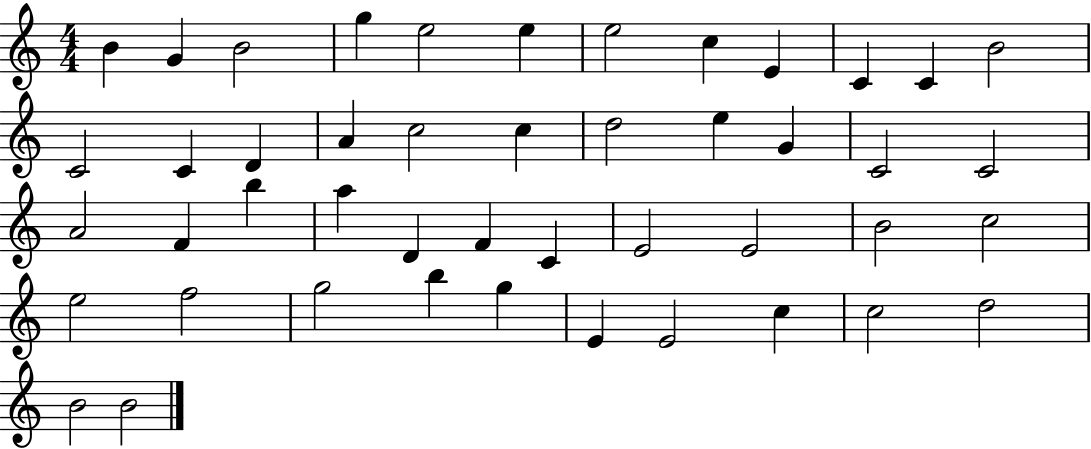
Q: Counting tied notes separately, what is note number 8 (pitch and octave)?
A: C5